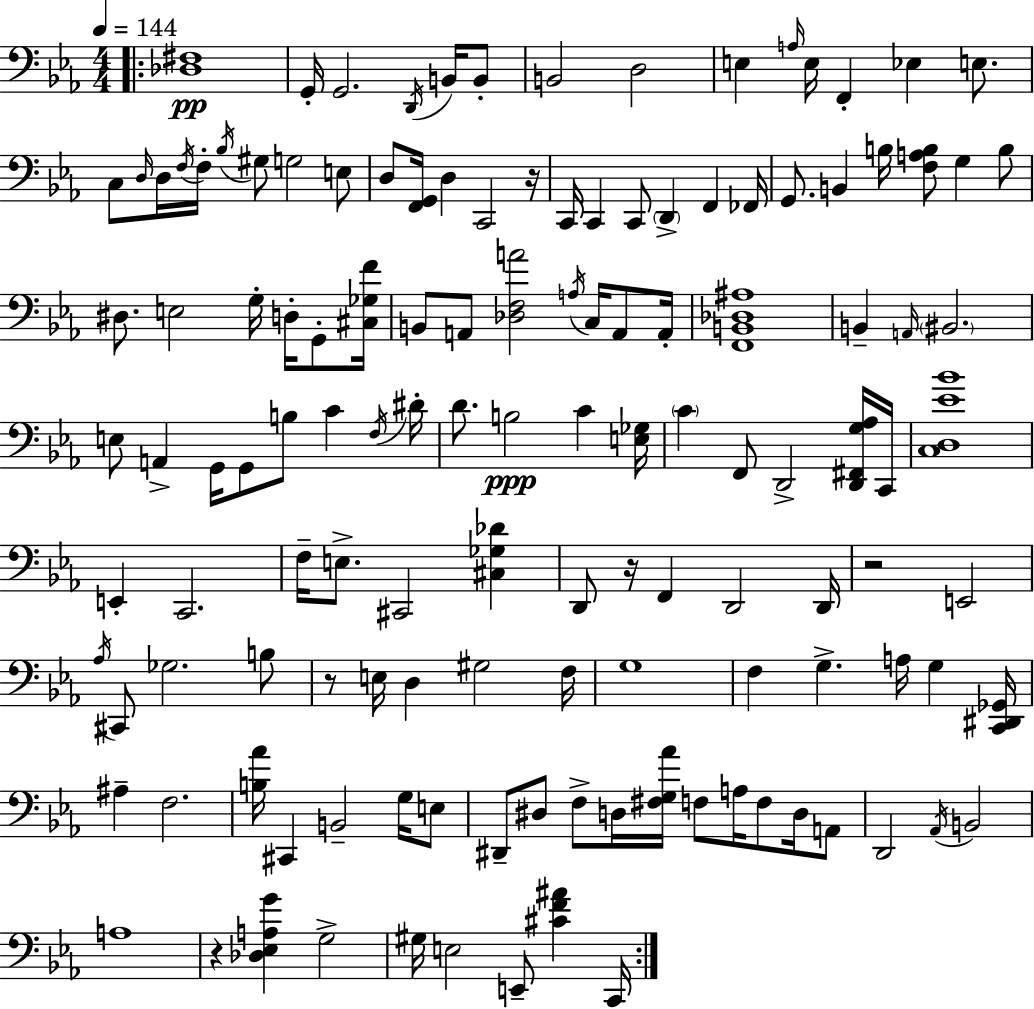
{
  \clef bass
  \numericTimeSignature
  \time 4/4
  \key c \minor
  \tempo 4 = 144
  \repeat volta 2 { \bar ".|:" <des fis>1\pp | g,16-. g,2. \acciaccatura { d,16 } b,16 b,8-. | b,2 d2 | e4 \grace { a16 } e16 f,4-. ees4 e8. | \break c8 \grace { d16 } d16 \acciaccatura { f16 } f16-. \acciaccatura { bes16 } gis8 g2 e8 | d8 <f, g,>16 d4 c,2 r16 | c,16 c,4 c,8 \parenthesize d,4-> f,4 fes,16 | g,8. b,4 b16 <f a b>8 g4 b8 | \break dis8. e2 g16-. d16-. g,8-. <cis ges f'>16 | b,8 a,8 <des f a'>2 \acciaccatura { a16 } c16 a,8 a,16-. | <f, b, des ais>1 | b,4-- \grace { a,16 } \parenthesize bis,2. | \break e8 a,4-> g,16 g,8 b8 c'4 \acciaccatura { f16 } dis'16-. | d'8. b2\ppp c'4 <e ges>16 | \parenthesize c'4 f,8 d,2-> <d, fis, g aes>16 c,16 | <c d ees' bes'>1 | \break e,4-. c,2. | f16-- e8.-> cis,2 <cis ges des'>4 | d,8 r16 f,4 d,2 d,16 | r2 e,2 | \break \acciaccatura { aes16 } cis,8 ges2. b8 | r8 e16 d4 gis2 f16 | g1 | f4 g4.-> a16 g4 <c, dis, ges,>16 | \break ais4-- f2. | <b aes'>16 cis,4 b,2-- g16 e8 | dis,8-- dis8 f8-> d16 <fis g aes'>16 f8 a16 f8 d16 a,8 | d,2 \acciaccatura { aes,16 } b,2 | \break a1 | r4 <des ees a g'>4 g2-> | gis16 e2 e,8-- <cis' f' ais'>4 c,16 | }
}